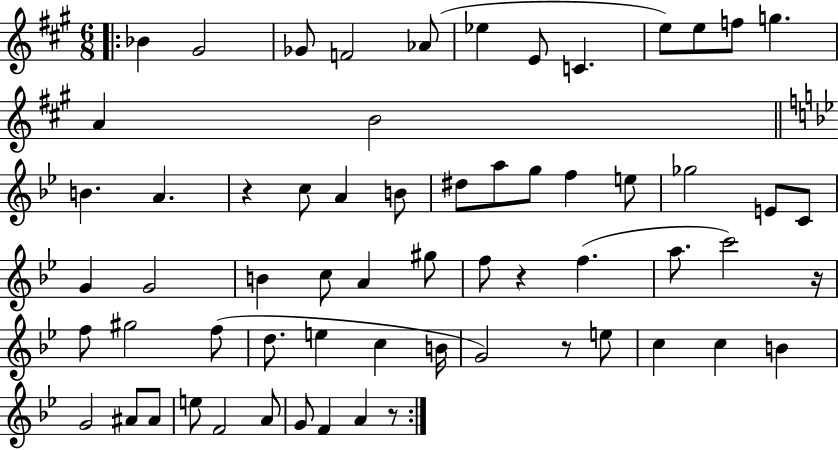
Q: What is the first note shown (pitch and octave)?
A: Bb4